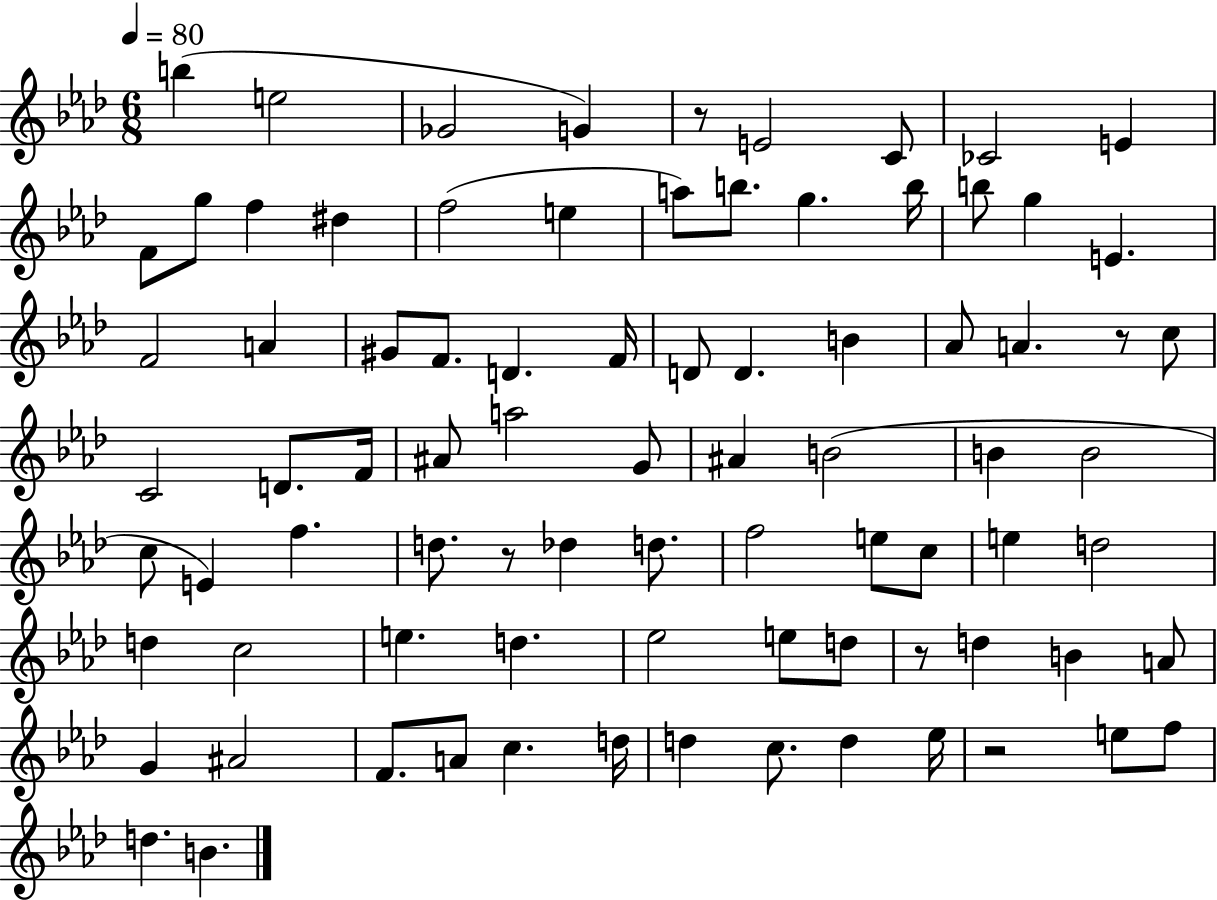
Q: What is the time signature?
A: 6/8